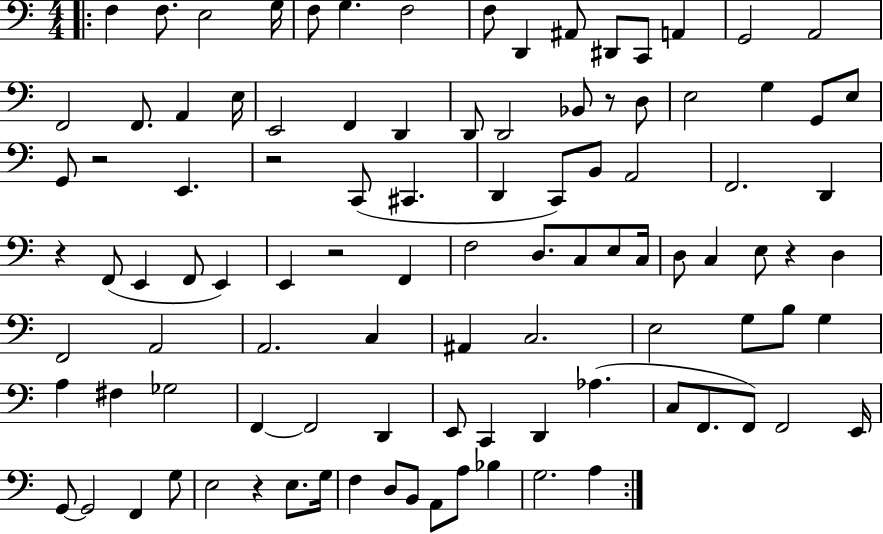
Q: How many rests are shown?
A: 7